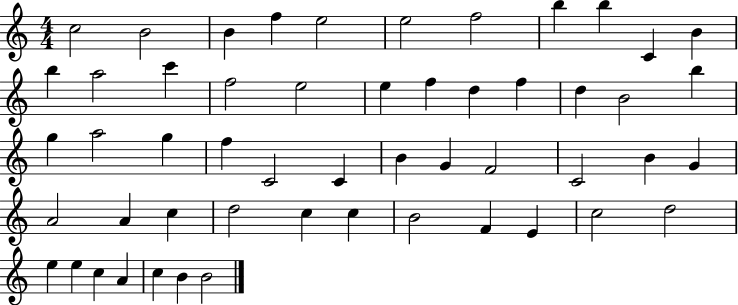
X:1
T:
M:4/4
L:1/8
K:C
c4 B4 | B2 f2 e4 | e4 f4 | b2 b2 C2 B2 |
b2 a4 c'2 | f4 e4 | e2 f2 d2 f2 | d2 B4 b2 |
g2 a4 g2 | f2 C4 C2 | B2 G2 F4 | C4 B2 G2 |
A4 A2 c2 | d4 c2 c2 | B4 F2 E2 | c4 d4 |
e2 e2 c2 A2 | c2 B2 B4 |]